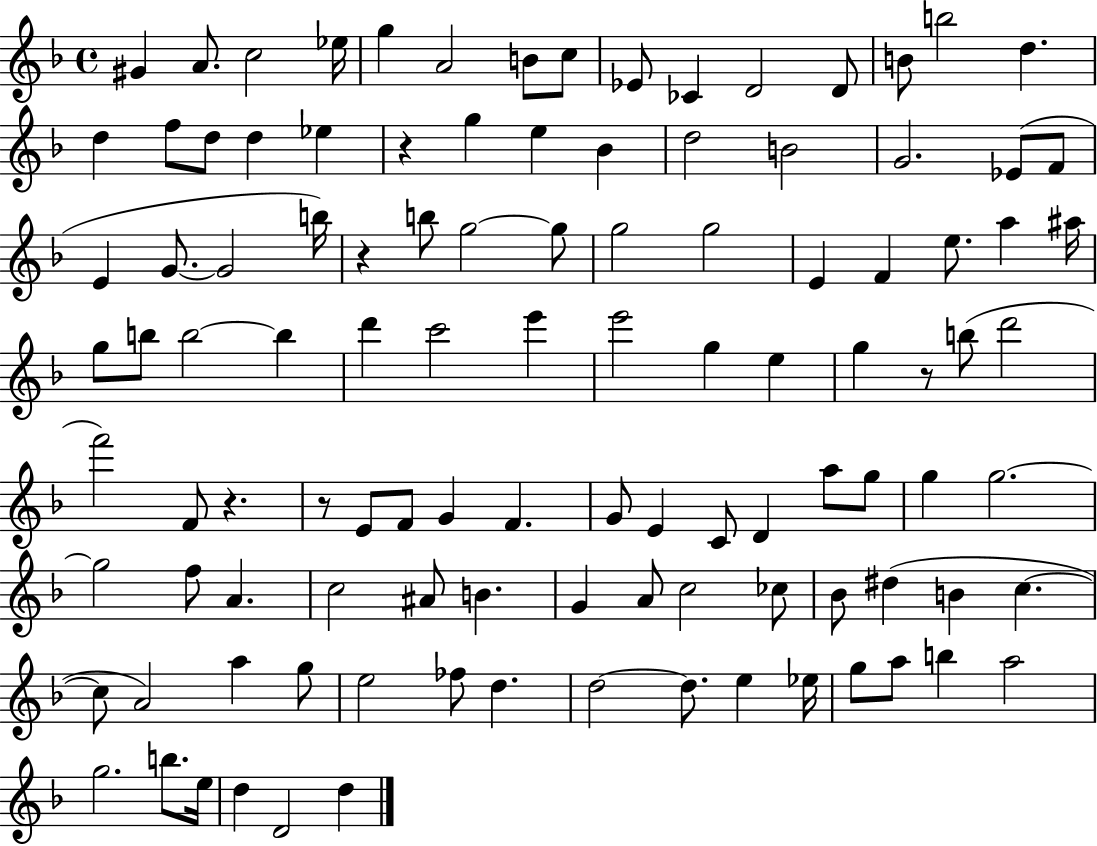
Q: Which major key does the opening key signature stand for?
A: F major